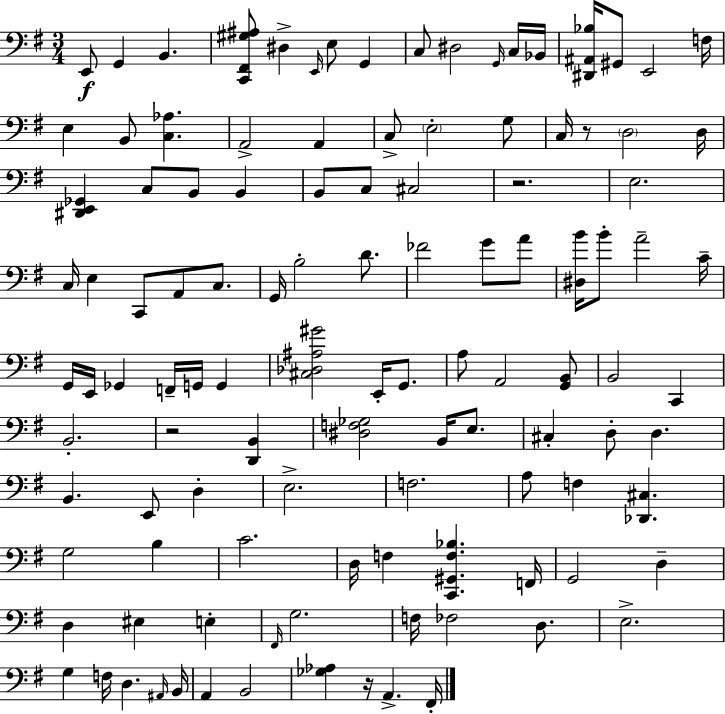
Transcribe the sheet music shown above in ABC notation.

X:1
T:
M:3/4
L:1/8
K:Em clef=bass
!f!E,, G,,2 B,,3 | [C,,F,,^G,^A,] !accent!^D,2 {E,,/2} E, =G,,2 | C, ^D,4 {G,,/2} C,/2 _B,,/2 | [^D,,^A,,_B,]/2 ^G,, E,,4 =F,/2 |
E,2 B,, [C,_A,]3 | !accent!A,,4 A,,2 | !accent!C, .E,4 G, | C,/2 z D,4 D,/2 |
[^D,,E,,_G,,]2 C, B,, B,,2 | B,, C, ^C,4 | z6 | E,6 |
C,/2 E,2 C,, A,, C,3/2 | G,,/2 .B,4 D3/2 | _F4 G A | [^D,B]/2 .B !tenuto!A4 !tenuto!C/2 |
G,,/2 E,,/2 _G,,2 !tenuto!=F,,/2 =G,,/2 =G,,2 | [^C,_D,^A,^G]4 .E,,/2 =G,,3/2 | A, A,,4 [G,,B,,] | B,,4 C,,2 |
.B,,6 | z4 [D,,B,,]2 | [^D,=F,_G,]4 B,,/2 E,3/2 | .^C,2 .D, D,3 |
B,,3 E,, .D,2 | !accent!E,6 | =F,6 | A, =F,2 [_D,,^C,]3 |
G,4 B,2 | C6 | D,/2 =F,2 [C,,^G,,=F,_B,]3 =F,,/2 | G,,4 !tenuto!D,2 |
D,2 ^E,2 .=E,2 | {F,,/2} G,6 | =F,/2 _F,4 D,3/2 | !accent!E,6 |
G,2 =F,/2 D,3 {^A,,/2} B,,/2 | A,,2 B,,4 | [_G,_A,]2 z/2 !accent!=A,,3 .F,,/2 |]